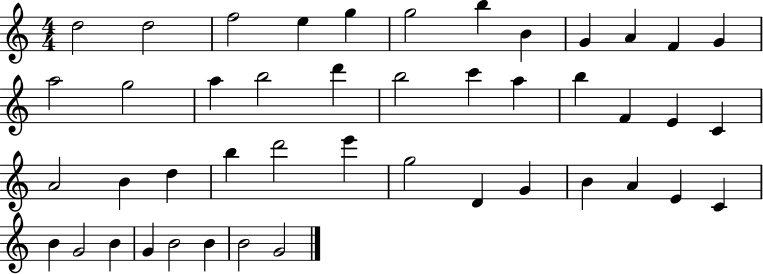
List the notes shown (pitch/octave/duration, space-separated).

D5/h D5/h F5/h E5/q G5/q G5/h B5/q B4/q G4/q A4/q F4/q G4/q A5/h G5/h A5/q B5/h D6/q B5/h C6/q A5/q B5/q F4/q E4/q C4/q A4/h B4/q D5/q B5/q D6/h E6/q G5/h D4/q G4/q B4/q A4/q E4/q C4/q B4/q G4/h B4/q G4/q B4/h B4/q B4/h G4/h